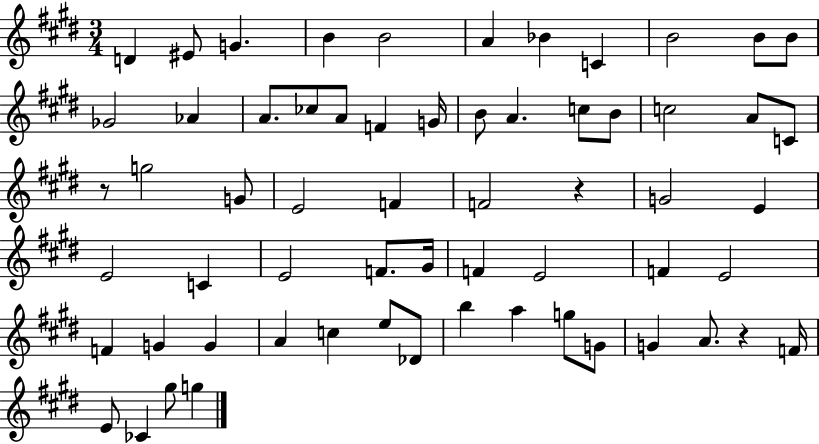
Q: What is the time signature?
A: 3/4